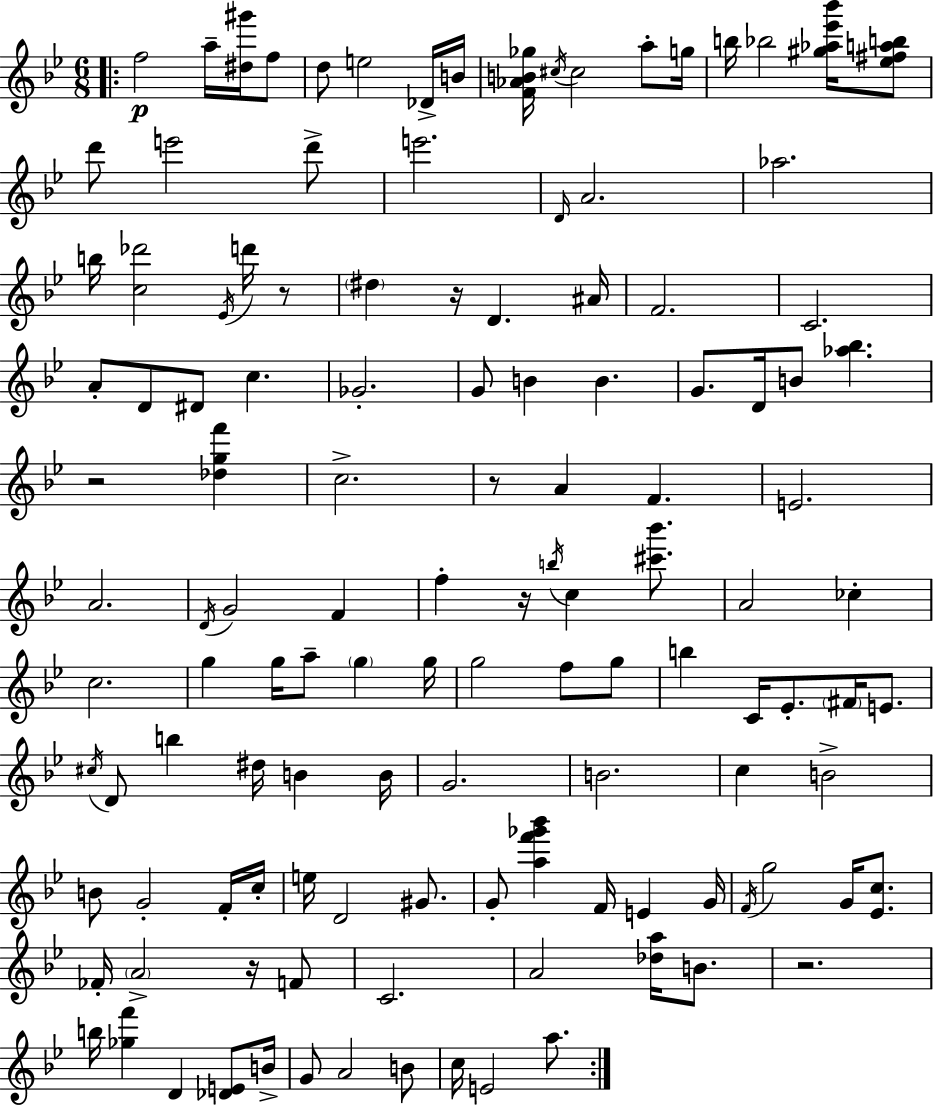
{
  \clef treble
  \numericTimeSignature
  \time 6/8
  \key bes \major
  \repeat volta 2 { \bar ".|:" f''2\p a''16-- <dis'' gis'''>16 f''8 | d''8 e''2 des'16-> b'16 | <f' aes' b' ges''>16 \acciaccatura { cis''16 } cis''2 a''8-. g''16 | b''16 bes''2 <gis'' aes'' ees''' bes'''>16 <ees'' fis'' a'' b''>8 | \break d'''8 e'''2 d'''8-> | e'''2. | \grace { d'16 } a'2. | aes''2. | \break b''16 <c'' des'''>2 \acciaccatura { ees'16 } d'''16 r8 | \parenthesize dis''4 r16 d'4. ais'16 | f'2. | c'2. | \break a'8-. d'8 dis'8 c''4. | ges'2.-. | g'8 b'4 b'4. | g'8. d'16 b'8 <aes'' bes''>4. | \break r2 <des'' g'' f'''>4 | c''2.-> | r8 a'4 f'4. | e'2. | \break a'2. | \acciaccatura { d'16 } g'2 f'4 | f''4-. r16 \acciaccatura { b''16 } c''4 <cis''' bes'''>8. | a'2 ces''4-. | \break c''2. | g''4 g''16 a''8-- \parenthesize g''4 g''16 | g''2 f''8 g''8 | b''4 c'16 ees'8.-. \parenthesize fis'16 e'8. | \break \acciaccatura { cis''16 } d'8 b''4 dis''16 b'4 b'16 | g'2. | b'2. | c''4 b'2-> | \break b'8 g'2-. f'16-. c''16-. | e''16 d'2 gis'8. | g'8-. <a'' f''' ges''' bes'''>4 f'16 e'4 g'16 | \acciaccatura { f'16 } g''2 g'16 <ees' c''>8. | \break fes'16-. \parenthesize a'2-> r16 f'8 | c'2. | a'2 <des'' a''>16 b'8. | r2. | \break b''16 <ges'' f'''>4 d'4 <des' e'>8 b'16-> | g'8 a'2 b'8 | c''16 e'2 a''8. | }
}